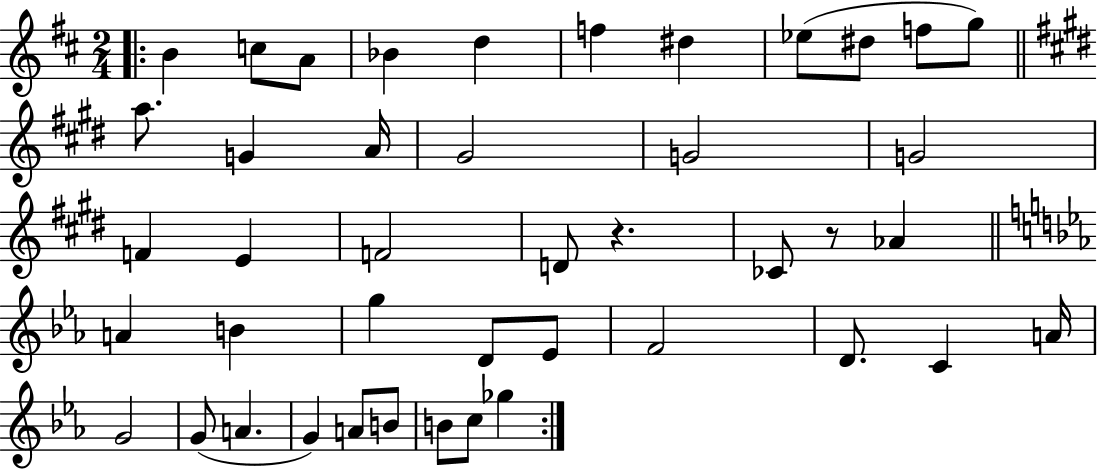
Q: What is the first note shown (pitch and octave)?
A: B4